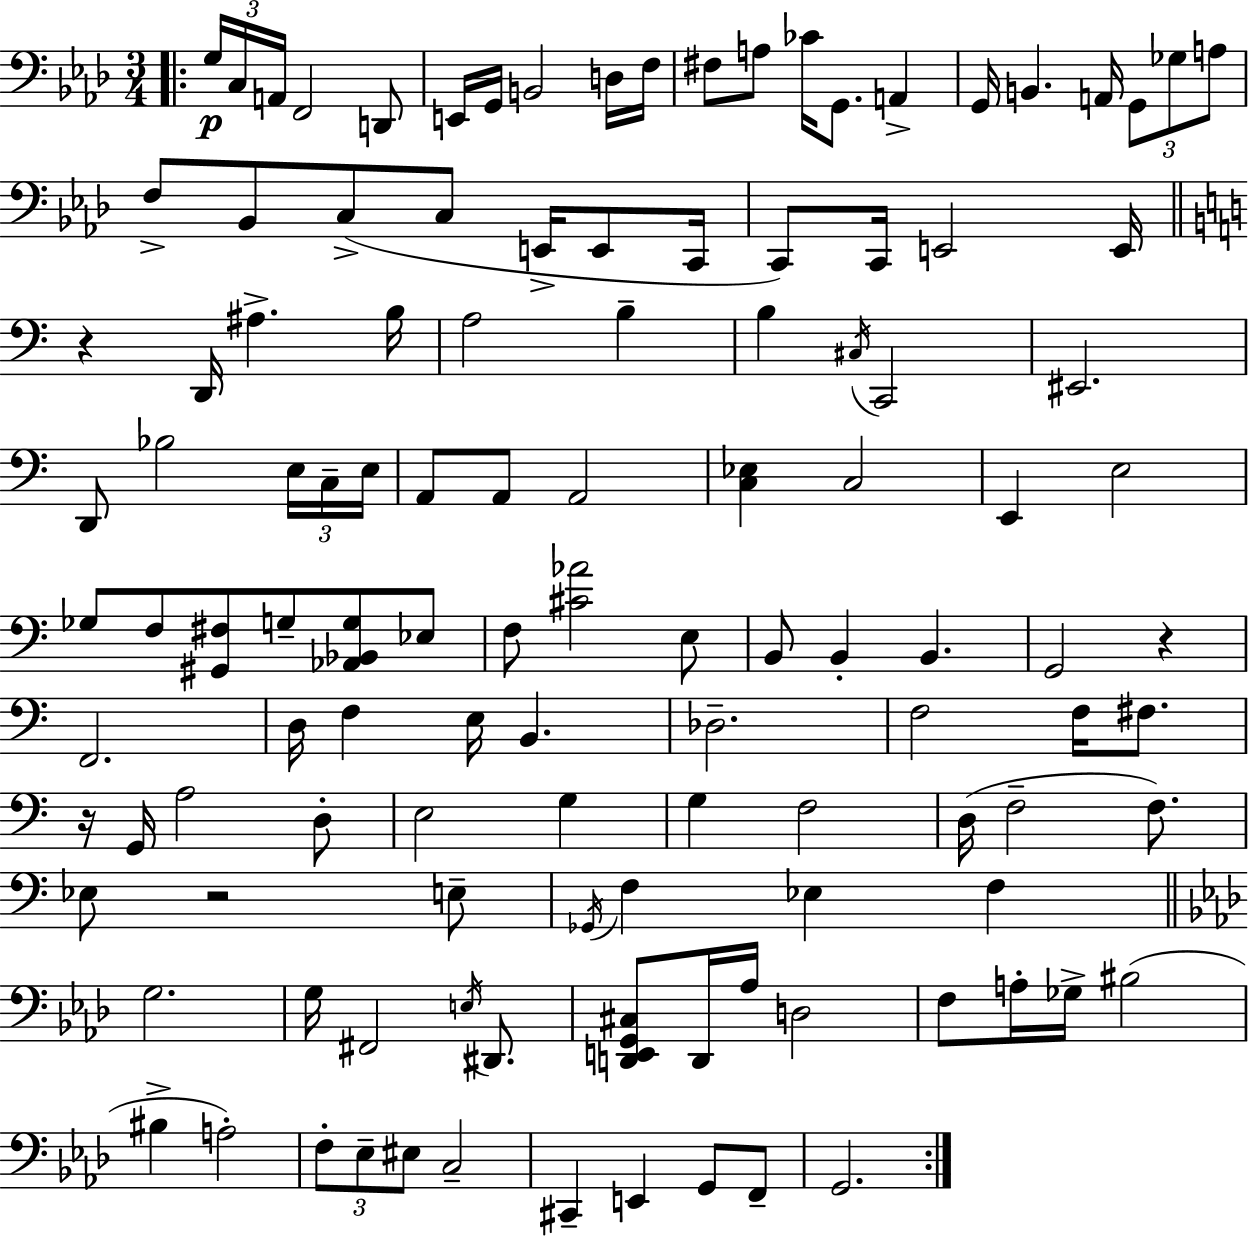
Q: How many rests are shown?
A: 4